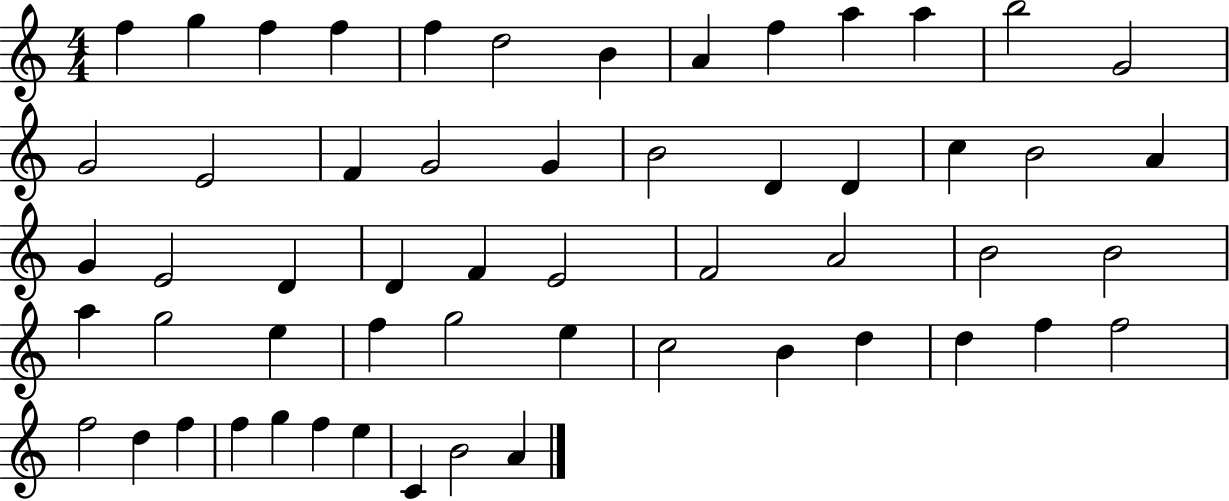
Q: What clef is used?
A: treble